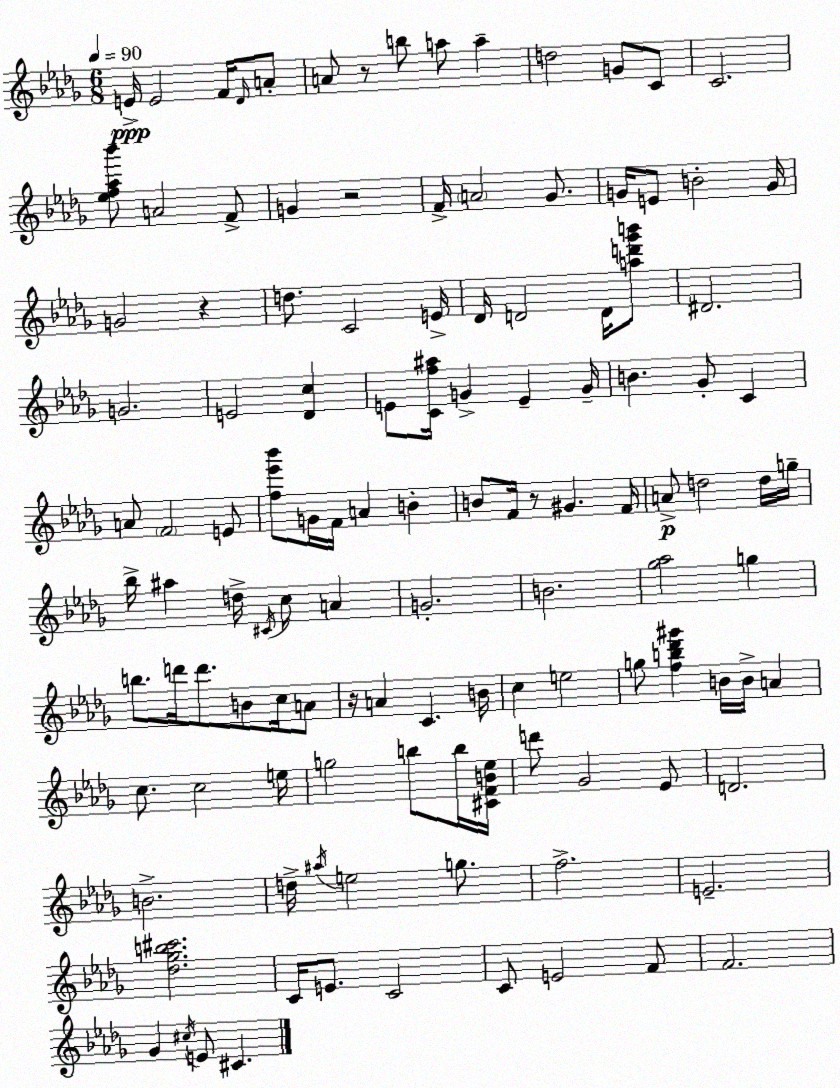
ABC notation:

X:1
T:
M:6/8
L:1/8
Q:1/4=90
K:Bbm
!ppp!!accent!=E/2 =E4 F/2 {D/2} .=A | =A z =b =a !tenuto!=a2 | =d4 =G C | C6 |
[efab'] =A4 !accent!F | =G2 z4 | !accent!F/2 =A4 G3/2 | =G/2 =E .=B4 =G/2 |
=G4 z2 | =d3/2 C4 !accent!=E/2 | D/2 =D4 =D/2 [=a=d'g'=b'] | ^D6 |
=G6 | =E4 [Dc]2 | =E [Cf^a]/2 !accent!=G2 !tenuto!=E2 !tenuto!=G/2 | =B3 .G C2 |
=A F4 =E | [fe'b'] =G/2 F/2 =A2 .=B2 | =B F/2 z ^G3 F/2 | !p!!accent!=A =d4 =d/2 !tenuto!=g/2 |
!accent!b/2 ^a2 !accent!=d/2 {/^C/2} =c =A2 | .=G6 | =B6 | [ga]4 =g2 |
=b3/2 =d'/2 =d'3/2 =B c/2 =A | z/2 =A2 C3 =B/2 | c2 =e4 | =g [f=bd'^g']2 =B/2 !accent!=B/2 =A2 |
c3/2 c4 =e/2 | =g4 =b =b/2 [^CF=Be]/2 | =d' G4 E | =D6 |
!accent!=B6 | !accent!=d/2 {/^a/2} =e4 =g3/2 | !accent!f6 | !tenuto!=E6 |
[dg=b^c']6 | C/2 =E3/2 C4 | C =E4 F | F6 |
G2 {/^c/2} =E ^C3 |]